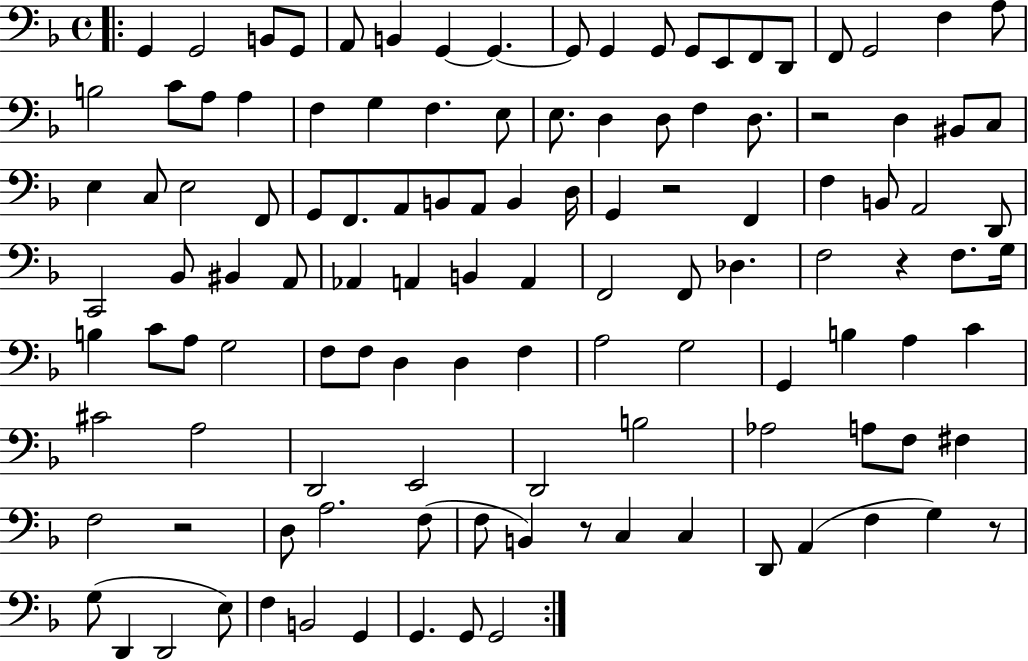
G2/q G2/h B2/e G2/e A2/e B2/q G2/q G2/q. G2/e G2/q G2/e G2/e E2/e F2/e D2/e F2/e G2/h F3/q A3/e B3/h C4/e A3/e A3/q F3/q G3/q F3/q. E3/e E3/e. D3/q D3/e F3/q D3/e. R/h D3/q B#2/e C3/e E3/q C3/e E3/h F2/e G2/e F2/e. A2/e B2/e A2/e B2/q D3/s G2/q R/h F2/q F3/q B2/e A2/h D2/e C2/h Bb2/e B#2/q A2/e Ab2/q A2/q B2/q A2/q F2/h F2/e Db3/q. F3/h R/q F3/e. G3/s B3/q C4/e A3/e G3/h F3/e F3/e D3/q D3/q F3/q A3/h G3/h G2/q B3/q A3/q C4/q C#4/h A3/h D2/h E2/h D2/h B3/h Ab3/h A3/e F3/e F#3/q F3/h R/h D3/e A3/h. F3/e F3/e B2/q R/e C3/q C3/q D2/e A2/q F3/q G3/q R/e G3/e D2/q D2/h E3/e F3/q B2/h G2/q G2/q. G2/e G2/h